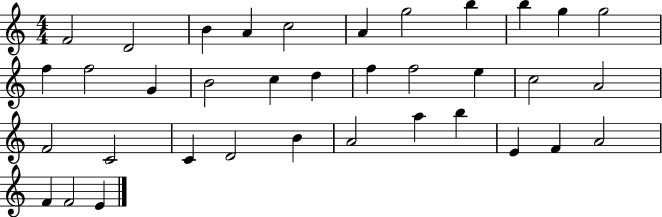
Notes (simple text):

F4/h D4/h B4/q A4/q C5/h A4/q G5/h B5/q B5/q G5/q G5/h F5/q F5/h G4/q B4/h C5/q D5/q F5/q F5/h E5/q C5/h A4/h F4/h C4/h C4/q D4/h B4/q A4/h A5/q B5/q E4/q F4/q A4/h F4/q F4/h E4/q